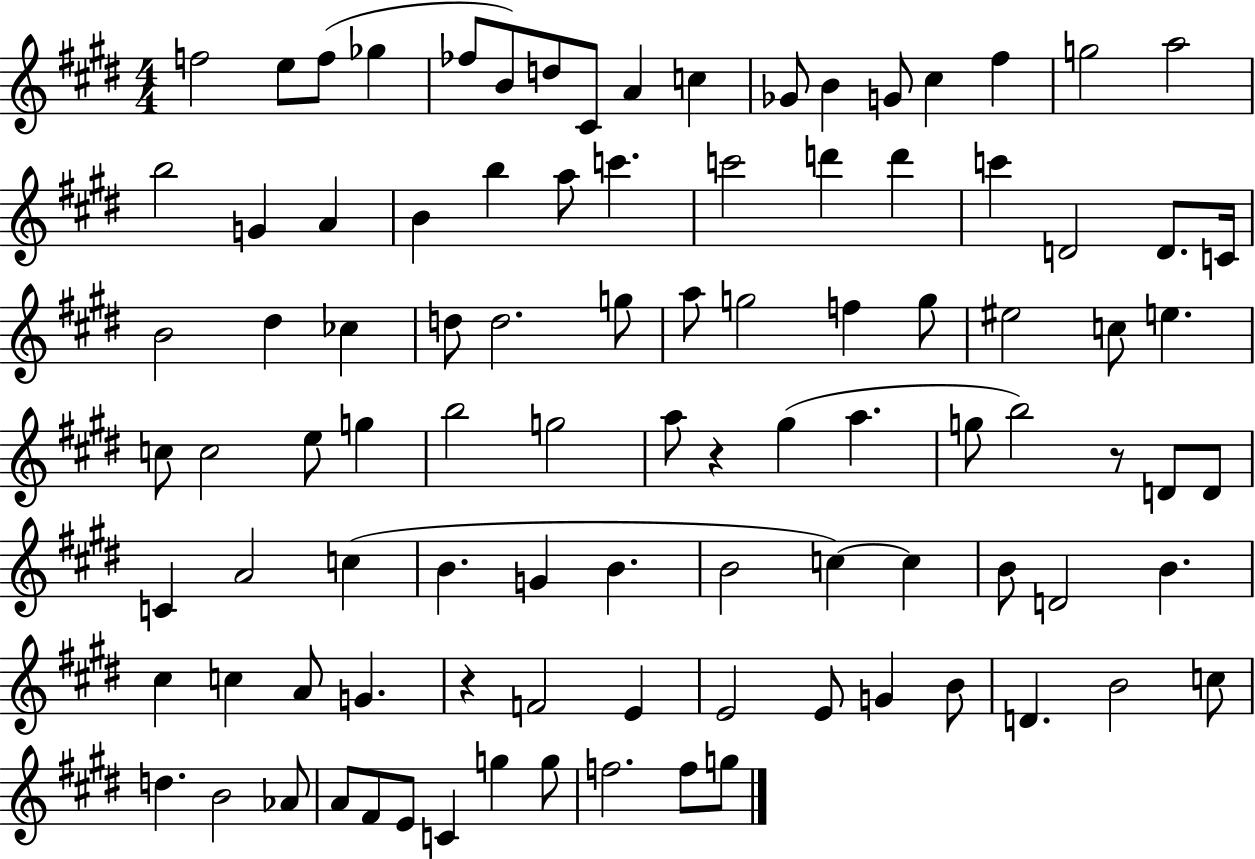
{
  \clef treble
  \numericTimeSignature
  \time 4/4
  \key e \major
  f''2 e''8 f''8( ges''4 | fes''8 b'8) d''8 cis'8 a'4 c''4 | ges'8 b'4 g'8 cis''4 fis''4 | g''2 a''2 | \break b''2 g'4 a'4 | b'4 b''4 a''8 c'''4. | c'''2 d'''4 d'''4 | c'''4 d'2 d'8. c'16 | \break b'2 dis''4 ces''4 | d''8 d''2. g''8 | a''8 g''2 f''4 g''8 | eis''2 c''8 e''4. | \break c''8 c''2 e''8 g''4 | b''2 g''2 | a''8 r4 gis''4( a''4. | g''8 b''2) r8 d'8 d'8 | \break c'4 a'2 c''4( | b'4. g'4 b'4. | b'2 c''4~) c''4 | b'8 d'2 b'4. | \break cis''4 c''4 a'8 g'4. | r4 f'2 e'4 | e'2 e'8 g'4 b'8 | d'4. b'2 c''8 | \break d''4. b'2 aes'8 | a'8 fis'8 e'8 c'4 g''4 g''8 | f''2. f''8 g''8 | \bar "|."
}